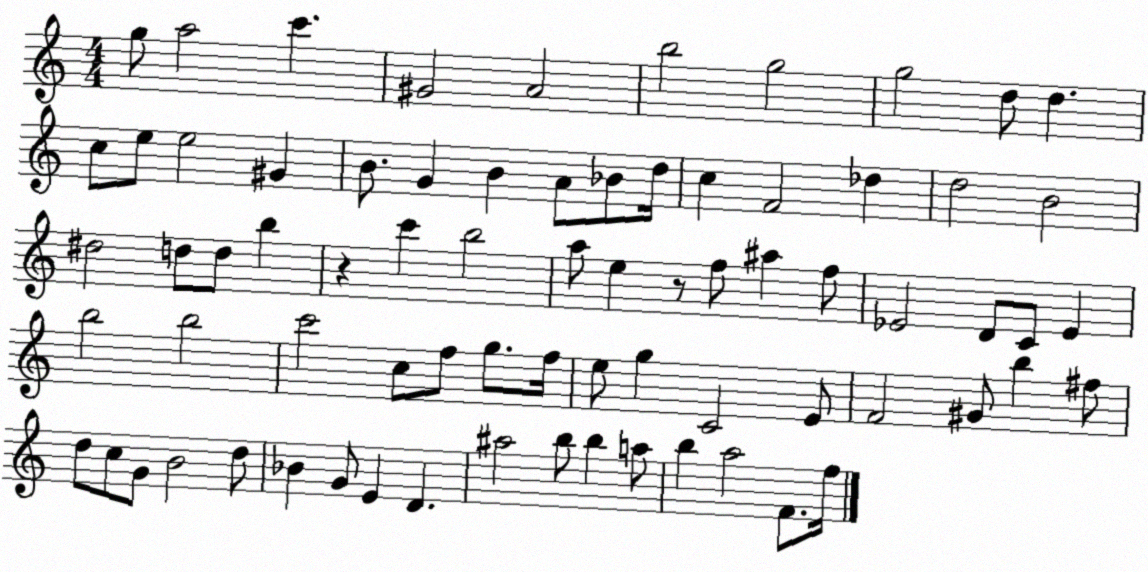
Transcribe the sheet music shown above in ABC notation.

X:1
T:
M:4/4
L:1/8
K:C
g a4 c'3 | ^G4 A4 | b4 g4 | g4 d d3 |
c e e4 ^G2 | B3/2 G2 B2 A _B d/2 | c2 F4 _d2 | d4 B4 |
^d4 =d =d b2 | z2 c'2 b4 | a e2 z f ^a2 f | _E4 D C _E2 |
b4 b4 | c'4 c f g3/2 f/2 | e g2 C4 E | F4 ^G b2 ^f |
d c G B4 d | _B2 G E2 D3 | ^a4 b b2 =a | b2 a4 F3/2 f/2 |]